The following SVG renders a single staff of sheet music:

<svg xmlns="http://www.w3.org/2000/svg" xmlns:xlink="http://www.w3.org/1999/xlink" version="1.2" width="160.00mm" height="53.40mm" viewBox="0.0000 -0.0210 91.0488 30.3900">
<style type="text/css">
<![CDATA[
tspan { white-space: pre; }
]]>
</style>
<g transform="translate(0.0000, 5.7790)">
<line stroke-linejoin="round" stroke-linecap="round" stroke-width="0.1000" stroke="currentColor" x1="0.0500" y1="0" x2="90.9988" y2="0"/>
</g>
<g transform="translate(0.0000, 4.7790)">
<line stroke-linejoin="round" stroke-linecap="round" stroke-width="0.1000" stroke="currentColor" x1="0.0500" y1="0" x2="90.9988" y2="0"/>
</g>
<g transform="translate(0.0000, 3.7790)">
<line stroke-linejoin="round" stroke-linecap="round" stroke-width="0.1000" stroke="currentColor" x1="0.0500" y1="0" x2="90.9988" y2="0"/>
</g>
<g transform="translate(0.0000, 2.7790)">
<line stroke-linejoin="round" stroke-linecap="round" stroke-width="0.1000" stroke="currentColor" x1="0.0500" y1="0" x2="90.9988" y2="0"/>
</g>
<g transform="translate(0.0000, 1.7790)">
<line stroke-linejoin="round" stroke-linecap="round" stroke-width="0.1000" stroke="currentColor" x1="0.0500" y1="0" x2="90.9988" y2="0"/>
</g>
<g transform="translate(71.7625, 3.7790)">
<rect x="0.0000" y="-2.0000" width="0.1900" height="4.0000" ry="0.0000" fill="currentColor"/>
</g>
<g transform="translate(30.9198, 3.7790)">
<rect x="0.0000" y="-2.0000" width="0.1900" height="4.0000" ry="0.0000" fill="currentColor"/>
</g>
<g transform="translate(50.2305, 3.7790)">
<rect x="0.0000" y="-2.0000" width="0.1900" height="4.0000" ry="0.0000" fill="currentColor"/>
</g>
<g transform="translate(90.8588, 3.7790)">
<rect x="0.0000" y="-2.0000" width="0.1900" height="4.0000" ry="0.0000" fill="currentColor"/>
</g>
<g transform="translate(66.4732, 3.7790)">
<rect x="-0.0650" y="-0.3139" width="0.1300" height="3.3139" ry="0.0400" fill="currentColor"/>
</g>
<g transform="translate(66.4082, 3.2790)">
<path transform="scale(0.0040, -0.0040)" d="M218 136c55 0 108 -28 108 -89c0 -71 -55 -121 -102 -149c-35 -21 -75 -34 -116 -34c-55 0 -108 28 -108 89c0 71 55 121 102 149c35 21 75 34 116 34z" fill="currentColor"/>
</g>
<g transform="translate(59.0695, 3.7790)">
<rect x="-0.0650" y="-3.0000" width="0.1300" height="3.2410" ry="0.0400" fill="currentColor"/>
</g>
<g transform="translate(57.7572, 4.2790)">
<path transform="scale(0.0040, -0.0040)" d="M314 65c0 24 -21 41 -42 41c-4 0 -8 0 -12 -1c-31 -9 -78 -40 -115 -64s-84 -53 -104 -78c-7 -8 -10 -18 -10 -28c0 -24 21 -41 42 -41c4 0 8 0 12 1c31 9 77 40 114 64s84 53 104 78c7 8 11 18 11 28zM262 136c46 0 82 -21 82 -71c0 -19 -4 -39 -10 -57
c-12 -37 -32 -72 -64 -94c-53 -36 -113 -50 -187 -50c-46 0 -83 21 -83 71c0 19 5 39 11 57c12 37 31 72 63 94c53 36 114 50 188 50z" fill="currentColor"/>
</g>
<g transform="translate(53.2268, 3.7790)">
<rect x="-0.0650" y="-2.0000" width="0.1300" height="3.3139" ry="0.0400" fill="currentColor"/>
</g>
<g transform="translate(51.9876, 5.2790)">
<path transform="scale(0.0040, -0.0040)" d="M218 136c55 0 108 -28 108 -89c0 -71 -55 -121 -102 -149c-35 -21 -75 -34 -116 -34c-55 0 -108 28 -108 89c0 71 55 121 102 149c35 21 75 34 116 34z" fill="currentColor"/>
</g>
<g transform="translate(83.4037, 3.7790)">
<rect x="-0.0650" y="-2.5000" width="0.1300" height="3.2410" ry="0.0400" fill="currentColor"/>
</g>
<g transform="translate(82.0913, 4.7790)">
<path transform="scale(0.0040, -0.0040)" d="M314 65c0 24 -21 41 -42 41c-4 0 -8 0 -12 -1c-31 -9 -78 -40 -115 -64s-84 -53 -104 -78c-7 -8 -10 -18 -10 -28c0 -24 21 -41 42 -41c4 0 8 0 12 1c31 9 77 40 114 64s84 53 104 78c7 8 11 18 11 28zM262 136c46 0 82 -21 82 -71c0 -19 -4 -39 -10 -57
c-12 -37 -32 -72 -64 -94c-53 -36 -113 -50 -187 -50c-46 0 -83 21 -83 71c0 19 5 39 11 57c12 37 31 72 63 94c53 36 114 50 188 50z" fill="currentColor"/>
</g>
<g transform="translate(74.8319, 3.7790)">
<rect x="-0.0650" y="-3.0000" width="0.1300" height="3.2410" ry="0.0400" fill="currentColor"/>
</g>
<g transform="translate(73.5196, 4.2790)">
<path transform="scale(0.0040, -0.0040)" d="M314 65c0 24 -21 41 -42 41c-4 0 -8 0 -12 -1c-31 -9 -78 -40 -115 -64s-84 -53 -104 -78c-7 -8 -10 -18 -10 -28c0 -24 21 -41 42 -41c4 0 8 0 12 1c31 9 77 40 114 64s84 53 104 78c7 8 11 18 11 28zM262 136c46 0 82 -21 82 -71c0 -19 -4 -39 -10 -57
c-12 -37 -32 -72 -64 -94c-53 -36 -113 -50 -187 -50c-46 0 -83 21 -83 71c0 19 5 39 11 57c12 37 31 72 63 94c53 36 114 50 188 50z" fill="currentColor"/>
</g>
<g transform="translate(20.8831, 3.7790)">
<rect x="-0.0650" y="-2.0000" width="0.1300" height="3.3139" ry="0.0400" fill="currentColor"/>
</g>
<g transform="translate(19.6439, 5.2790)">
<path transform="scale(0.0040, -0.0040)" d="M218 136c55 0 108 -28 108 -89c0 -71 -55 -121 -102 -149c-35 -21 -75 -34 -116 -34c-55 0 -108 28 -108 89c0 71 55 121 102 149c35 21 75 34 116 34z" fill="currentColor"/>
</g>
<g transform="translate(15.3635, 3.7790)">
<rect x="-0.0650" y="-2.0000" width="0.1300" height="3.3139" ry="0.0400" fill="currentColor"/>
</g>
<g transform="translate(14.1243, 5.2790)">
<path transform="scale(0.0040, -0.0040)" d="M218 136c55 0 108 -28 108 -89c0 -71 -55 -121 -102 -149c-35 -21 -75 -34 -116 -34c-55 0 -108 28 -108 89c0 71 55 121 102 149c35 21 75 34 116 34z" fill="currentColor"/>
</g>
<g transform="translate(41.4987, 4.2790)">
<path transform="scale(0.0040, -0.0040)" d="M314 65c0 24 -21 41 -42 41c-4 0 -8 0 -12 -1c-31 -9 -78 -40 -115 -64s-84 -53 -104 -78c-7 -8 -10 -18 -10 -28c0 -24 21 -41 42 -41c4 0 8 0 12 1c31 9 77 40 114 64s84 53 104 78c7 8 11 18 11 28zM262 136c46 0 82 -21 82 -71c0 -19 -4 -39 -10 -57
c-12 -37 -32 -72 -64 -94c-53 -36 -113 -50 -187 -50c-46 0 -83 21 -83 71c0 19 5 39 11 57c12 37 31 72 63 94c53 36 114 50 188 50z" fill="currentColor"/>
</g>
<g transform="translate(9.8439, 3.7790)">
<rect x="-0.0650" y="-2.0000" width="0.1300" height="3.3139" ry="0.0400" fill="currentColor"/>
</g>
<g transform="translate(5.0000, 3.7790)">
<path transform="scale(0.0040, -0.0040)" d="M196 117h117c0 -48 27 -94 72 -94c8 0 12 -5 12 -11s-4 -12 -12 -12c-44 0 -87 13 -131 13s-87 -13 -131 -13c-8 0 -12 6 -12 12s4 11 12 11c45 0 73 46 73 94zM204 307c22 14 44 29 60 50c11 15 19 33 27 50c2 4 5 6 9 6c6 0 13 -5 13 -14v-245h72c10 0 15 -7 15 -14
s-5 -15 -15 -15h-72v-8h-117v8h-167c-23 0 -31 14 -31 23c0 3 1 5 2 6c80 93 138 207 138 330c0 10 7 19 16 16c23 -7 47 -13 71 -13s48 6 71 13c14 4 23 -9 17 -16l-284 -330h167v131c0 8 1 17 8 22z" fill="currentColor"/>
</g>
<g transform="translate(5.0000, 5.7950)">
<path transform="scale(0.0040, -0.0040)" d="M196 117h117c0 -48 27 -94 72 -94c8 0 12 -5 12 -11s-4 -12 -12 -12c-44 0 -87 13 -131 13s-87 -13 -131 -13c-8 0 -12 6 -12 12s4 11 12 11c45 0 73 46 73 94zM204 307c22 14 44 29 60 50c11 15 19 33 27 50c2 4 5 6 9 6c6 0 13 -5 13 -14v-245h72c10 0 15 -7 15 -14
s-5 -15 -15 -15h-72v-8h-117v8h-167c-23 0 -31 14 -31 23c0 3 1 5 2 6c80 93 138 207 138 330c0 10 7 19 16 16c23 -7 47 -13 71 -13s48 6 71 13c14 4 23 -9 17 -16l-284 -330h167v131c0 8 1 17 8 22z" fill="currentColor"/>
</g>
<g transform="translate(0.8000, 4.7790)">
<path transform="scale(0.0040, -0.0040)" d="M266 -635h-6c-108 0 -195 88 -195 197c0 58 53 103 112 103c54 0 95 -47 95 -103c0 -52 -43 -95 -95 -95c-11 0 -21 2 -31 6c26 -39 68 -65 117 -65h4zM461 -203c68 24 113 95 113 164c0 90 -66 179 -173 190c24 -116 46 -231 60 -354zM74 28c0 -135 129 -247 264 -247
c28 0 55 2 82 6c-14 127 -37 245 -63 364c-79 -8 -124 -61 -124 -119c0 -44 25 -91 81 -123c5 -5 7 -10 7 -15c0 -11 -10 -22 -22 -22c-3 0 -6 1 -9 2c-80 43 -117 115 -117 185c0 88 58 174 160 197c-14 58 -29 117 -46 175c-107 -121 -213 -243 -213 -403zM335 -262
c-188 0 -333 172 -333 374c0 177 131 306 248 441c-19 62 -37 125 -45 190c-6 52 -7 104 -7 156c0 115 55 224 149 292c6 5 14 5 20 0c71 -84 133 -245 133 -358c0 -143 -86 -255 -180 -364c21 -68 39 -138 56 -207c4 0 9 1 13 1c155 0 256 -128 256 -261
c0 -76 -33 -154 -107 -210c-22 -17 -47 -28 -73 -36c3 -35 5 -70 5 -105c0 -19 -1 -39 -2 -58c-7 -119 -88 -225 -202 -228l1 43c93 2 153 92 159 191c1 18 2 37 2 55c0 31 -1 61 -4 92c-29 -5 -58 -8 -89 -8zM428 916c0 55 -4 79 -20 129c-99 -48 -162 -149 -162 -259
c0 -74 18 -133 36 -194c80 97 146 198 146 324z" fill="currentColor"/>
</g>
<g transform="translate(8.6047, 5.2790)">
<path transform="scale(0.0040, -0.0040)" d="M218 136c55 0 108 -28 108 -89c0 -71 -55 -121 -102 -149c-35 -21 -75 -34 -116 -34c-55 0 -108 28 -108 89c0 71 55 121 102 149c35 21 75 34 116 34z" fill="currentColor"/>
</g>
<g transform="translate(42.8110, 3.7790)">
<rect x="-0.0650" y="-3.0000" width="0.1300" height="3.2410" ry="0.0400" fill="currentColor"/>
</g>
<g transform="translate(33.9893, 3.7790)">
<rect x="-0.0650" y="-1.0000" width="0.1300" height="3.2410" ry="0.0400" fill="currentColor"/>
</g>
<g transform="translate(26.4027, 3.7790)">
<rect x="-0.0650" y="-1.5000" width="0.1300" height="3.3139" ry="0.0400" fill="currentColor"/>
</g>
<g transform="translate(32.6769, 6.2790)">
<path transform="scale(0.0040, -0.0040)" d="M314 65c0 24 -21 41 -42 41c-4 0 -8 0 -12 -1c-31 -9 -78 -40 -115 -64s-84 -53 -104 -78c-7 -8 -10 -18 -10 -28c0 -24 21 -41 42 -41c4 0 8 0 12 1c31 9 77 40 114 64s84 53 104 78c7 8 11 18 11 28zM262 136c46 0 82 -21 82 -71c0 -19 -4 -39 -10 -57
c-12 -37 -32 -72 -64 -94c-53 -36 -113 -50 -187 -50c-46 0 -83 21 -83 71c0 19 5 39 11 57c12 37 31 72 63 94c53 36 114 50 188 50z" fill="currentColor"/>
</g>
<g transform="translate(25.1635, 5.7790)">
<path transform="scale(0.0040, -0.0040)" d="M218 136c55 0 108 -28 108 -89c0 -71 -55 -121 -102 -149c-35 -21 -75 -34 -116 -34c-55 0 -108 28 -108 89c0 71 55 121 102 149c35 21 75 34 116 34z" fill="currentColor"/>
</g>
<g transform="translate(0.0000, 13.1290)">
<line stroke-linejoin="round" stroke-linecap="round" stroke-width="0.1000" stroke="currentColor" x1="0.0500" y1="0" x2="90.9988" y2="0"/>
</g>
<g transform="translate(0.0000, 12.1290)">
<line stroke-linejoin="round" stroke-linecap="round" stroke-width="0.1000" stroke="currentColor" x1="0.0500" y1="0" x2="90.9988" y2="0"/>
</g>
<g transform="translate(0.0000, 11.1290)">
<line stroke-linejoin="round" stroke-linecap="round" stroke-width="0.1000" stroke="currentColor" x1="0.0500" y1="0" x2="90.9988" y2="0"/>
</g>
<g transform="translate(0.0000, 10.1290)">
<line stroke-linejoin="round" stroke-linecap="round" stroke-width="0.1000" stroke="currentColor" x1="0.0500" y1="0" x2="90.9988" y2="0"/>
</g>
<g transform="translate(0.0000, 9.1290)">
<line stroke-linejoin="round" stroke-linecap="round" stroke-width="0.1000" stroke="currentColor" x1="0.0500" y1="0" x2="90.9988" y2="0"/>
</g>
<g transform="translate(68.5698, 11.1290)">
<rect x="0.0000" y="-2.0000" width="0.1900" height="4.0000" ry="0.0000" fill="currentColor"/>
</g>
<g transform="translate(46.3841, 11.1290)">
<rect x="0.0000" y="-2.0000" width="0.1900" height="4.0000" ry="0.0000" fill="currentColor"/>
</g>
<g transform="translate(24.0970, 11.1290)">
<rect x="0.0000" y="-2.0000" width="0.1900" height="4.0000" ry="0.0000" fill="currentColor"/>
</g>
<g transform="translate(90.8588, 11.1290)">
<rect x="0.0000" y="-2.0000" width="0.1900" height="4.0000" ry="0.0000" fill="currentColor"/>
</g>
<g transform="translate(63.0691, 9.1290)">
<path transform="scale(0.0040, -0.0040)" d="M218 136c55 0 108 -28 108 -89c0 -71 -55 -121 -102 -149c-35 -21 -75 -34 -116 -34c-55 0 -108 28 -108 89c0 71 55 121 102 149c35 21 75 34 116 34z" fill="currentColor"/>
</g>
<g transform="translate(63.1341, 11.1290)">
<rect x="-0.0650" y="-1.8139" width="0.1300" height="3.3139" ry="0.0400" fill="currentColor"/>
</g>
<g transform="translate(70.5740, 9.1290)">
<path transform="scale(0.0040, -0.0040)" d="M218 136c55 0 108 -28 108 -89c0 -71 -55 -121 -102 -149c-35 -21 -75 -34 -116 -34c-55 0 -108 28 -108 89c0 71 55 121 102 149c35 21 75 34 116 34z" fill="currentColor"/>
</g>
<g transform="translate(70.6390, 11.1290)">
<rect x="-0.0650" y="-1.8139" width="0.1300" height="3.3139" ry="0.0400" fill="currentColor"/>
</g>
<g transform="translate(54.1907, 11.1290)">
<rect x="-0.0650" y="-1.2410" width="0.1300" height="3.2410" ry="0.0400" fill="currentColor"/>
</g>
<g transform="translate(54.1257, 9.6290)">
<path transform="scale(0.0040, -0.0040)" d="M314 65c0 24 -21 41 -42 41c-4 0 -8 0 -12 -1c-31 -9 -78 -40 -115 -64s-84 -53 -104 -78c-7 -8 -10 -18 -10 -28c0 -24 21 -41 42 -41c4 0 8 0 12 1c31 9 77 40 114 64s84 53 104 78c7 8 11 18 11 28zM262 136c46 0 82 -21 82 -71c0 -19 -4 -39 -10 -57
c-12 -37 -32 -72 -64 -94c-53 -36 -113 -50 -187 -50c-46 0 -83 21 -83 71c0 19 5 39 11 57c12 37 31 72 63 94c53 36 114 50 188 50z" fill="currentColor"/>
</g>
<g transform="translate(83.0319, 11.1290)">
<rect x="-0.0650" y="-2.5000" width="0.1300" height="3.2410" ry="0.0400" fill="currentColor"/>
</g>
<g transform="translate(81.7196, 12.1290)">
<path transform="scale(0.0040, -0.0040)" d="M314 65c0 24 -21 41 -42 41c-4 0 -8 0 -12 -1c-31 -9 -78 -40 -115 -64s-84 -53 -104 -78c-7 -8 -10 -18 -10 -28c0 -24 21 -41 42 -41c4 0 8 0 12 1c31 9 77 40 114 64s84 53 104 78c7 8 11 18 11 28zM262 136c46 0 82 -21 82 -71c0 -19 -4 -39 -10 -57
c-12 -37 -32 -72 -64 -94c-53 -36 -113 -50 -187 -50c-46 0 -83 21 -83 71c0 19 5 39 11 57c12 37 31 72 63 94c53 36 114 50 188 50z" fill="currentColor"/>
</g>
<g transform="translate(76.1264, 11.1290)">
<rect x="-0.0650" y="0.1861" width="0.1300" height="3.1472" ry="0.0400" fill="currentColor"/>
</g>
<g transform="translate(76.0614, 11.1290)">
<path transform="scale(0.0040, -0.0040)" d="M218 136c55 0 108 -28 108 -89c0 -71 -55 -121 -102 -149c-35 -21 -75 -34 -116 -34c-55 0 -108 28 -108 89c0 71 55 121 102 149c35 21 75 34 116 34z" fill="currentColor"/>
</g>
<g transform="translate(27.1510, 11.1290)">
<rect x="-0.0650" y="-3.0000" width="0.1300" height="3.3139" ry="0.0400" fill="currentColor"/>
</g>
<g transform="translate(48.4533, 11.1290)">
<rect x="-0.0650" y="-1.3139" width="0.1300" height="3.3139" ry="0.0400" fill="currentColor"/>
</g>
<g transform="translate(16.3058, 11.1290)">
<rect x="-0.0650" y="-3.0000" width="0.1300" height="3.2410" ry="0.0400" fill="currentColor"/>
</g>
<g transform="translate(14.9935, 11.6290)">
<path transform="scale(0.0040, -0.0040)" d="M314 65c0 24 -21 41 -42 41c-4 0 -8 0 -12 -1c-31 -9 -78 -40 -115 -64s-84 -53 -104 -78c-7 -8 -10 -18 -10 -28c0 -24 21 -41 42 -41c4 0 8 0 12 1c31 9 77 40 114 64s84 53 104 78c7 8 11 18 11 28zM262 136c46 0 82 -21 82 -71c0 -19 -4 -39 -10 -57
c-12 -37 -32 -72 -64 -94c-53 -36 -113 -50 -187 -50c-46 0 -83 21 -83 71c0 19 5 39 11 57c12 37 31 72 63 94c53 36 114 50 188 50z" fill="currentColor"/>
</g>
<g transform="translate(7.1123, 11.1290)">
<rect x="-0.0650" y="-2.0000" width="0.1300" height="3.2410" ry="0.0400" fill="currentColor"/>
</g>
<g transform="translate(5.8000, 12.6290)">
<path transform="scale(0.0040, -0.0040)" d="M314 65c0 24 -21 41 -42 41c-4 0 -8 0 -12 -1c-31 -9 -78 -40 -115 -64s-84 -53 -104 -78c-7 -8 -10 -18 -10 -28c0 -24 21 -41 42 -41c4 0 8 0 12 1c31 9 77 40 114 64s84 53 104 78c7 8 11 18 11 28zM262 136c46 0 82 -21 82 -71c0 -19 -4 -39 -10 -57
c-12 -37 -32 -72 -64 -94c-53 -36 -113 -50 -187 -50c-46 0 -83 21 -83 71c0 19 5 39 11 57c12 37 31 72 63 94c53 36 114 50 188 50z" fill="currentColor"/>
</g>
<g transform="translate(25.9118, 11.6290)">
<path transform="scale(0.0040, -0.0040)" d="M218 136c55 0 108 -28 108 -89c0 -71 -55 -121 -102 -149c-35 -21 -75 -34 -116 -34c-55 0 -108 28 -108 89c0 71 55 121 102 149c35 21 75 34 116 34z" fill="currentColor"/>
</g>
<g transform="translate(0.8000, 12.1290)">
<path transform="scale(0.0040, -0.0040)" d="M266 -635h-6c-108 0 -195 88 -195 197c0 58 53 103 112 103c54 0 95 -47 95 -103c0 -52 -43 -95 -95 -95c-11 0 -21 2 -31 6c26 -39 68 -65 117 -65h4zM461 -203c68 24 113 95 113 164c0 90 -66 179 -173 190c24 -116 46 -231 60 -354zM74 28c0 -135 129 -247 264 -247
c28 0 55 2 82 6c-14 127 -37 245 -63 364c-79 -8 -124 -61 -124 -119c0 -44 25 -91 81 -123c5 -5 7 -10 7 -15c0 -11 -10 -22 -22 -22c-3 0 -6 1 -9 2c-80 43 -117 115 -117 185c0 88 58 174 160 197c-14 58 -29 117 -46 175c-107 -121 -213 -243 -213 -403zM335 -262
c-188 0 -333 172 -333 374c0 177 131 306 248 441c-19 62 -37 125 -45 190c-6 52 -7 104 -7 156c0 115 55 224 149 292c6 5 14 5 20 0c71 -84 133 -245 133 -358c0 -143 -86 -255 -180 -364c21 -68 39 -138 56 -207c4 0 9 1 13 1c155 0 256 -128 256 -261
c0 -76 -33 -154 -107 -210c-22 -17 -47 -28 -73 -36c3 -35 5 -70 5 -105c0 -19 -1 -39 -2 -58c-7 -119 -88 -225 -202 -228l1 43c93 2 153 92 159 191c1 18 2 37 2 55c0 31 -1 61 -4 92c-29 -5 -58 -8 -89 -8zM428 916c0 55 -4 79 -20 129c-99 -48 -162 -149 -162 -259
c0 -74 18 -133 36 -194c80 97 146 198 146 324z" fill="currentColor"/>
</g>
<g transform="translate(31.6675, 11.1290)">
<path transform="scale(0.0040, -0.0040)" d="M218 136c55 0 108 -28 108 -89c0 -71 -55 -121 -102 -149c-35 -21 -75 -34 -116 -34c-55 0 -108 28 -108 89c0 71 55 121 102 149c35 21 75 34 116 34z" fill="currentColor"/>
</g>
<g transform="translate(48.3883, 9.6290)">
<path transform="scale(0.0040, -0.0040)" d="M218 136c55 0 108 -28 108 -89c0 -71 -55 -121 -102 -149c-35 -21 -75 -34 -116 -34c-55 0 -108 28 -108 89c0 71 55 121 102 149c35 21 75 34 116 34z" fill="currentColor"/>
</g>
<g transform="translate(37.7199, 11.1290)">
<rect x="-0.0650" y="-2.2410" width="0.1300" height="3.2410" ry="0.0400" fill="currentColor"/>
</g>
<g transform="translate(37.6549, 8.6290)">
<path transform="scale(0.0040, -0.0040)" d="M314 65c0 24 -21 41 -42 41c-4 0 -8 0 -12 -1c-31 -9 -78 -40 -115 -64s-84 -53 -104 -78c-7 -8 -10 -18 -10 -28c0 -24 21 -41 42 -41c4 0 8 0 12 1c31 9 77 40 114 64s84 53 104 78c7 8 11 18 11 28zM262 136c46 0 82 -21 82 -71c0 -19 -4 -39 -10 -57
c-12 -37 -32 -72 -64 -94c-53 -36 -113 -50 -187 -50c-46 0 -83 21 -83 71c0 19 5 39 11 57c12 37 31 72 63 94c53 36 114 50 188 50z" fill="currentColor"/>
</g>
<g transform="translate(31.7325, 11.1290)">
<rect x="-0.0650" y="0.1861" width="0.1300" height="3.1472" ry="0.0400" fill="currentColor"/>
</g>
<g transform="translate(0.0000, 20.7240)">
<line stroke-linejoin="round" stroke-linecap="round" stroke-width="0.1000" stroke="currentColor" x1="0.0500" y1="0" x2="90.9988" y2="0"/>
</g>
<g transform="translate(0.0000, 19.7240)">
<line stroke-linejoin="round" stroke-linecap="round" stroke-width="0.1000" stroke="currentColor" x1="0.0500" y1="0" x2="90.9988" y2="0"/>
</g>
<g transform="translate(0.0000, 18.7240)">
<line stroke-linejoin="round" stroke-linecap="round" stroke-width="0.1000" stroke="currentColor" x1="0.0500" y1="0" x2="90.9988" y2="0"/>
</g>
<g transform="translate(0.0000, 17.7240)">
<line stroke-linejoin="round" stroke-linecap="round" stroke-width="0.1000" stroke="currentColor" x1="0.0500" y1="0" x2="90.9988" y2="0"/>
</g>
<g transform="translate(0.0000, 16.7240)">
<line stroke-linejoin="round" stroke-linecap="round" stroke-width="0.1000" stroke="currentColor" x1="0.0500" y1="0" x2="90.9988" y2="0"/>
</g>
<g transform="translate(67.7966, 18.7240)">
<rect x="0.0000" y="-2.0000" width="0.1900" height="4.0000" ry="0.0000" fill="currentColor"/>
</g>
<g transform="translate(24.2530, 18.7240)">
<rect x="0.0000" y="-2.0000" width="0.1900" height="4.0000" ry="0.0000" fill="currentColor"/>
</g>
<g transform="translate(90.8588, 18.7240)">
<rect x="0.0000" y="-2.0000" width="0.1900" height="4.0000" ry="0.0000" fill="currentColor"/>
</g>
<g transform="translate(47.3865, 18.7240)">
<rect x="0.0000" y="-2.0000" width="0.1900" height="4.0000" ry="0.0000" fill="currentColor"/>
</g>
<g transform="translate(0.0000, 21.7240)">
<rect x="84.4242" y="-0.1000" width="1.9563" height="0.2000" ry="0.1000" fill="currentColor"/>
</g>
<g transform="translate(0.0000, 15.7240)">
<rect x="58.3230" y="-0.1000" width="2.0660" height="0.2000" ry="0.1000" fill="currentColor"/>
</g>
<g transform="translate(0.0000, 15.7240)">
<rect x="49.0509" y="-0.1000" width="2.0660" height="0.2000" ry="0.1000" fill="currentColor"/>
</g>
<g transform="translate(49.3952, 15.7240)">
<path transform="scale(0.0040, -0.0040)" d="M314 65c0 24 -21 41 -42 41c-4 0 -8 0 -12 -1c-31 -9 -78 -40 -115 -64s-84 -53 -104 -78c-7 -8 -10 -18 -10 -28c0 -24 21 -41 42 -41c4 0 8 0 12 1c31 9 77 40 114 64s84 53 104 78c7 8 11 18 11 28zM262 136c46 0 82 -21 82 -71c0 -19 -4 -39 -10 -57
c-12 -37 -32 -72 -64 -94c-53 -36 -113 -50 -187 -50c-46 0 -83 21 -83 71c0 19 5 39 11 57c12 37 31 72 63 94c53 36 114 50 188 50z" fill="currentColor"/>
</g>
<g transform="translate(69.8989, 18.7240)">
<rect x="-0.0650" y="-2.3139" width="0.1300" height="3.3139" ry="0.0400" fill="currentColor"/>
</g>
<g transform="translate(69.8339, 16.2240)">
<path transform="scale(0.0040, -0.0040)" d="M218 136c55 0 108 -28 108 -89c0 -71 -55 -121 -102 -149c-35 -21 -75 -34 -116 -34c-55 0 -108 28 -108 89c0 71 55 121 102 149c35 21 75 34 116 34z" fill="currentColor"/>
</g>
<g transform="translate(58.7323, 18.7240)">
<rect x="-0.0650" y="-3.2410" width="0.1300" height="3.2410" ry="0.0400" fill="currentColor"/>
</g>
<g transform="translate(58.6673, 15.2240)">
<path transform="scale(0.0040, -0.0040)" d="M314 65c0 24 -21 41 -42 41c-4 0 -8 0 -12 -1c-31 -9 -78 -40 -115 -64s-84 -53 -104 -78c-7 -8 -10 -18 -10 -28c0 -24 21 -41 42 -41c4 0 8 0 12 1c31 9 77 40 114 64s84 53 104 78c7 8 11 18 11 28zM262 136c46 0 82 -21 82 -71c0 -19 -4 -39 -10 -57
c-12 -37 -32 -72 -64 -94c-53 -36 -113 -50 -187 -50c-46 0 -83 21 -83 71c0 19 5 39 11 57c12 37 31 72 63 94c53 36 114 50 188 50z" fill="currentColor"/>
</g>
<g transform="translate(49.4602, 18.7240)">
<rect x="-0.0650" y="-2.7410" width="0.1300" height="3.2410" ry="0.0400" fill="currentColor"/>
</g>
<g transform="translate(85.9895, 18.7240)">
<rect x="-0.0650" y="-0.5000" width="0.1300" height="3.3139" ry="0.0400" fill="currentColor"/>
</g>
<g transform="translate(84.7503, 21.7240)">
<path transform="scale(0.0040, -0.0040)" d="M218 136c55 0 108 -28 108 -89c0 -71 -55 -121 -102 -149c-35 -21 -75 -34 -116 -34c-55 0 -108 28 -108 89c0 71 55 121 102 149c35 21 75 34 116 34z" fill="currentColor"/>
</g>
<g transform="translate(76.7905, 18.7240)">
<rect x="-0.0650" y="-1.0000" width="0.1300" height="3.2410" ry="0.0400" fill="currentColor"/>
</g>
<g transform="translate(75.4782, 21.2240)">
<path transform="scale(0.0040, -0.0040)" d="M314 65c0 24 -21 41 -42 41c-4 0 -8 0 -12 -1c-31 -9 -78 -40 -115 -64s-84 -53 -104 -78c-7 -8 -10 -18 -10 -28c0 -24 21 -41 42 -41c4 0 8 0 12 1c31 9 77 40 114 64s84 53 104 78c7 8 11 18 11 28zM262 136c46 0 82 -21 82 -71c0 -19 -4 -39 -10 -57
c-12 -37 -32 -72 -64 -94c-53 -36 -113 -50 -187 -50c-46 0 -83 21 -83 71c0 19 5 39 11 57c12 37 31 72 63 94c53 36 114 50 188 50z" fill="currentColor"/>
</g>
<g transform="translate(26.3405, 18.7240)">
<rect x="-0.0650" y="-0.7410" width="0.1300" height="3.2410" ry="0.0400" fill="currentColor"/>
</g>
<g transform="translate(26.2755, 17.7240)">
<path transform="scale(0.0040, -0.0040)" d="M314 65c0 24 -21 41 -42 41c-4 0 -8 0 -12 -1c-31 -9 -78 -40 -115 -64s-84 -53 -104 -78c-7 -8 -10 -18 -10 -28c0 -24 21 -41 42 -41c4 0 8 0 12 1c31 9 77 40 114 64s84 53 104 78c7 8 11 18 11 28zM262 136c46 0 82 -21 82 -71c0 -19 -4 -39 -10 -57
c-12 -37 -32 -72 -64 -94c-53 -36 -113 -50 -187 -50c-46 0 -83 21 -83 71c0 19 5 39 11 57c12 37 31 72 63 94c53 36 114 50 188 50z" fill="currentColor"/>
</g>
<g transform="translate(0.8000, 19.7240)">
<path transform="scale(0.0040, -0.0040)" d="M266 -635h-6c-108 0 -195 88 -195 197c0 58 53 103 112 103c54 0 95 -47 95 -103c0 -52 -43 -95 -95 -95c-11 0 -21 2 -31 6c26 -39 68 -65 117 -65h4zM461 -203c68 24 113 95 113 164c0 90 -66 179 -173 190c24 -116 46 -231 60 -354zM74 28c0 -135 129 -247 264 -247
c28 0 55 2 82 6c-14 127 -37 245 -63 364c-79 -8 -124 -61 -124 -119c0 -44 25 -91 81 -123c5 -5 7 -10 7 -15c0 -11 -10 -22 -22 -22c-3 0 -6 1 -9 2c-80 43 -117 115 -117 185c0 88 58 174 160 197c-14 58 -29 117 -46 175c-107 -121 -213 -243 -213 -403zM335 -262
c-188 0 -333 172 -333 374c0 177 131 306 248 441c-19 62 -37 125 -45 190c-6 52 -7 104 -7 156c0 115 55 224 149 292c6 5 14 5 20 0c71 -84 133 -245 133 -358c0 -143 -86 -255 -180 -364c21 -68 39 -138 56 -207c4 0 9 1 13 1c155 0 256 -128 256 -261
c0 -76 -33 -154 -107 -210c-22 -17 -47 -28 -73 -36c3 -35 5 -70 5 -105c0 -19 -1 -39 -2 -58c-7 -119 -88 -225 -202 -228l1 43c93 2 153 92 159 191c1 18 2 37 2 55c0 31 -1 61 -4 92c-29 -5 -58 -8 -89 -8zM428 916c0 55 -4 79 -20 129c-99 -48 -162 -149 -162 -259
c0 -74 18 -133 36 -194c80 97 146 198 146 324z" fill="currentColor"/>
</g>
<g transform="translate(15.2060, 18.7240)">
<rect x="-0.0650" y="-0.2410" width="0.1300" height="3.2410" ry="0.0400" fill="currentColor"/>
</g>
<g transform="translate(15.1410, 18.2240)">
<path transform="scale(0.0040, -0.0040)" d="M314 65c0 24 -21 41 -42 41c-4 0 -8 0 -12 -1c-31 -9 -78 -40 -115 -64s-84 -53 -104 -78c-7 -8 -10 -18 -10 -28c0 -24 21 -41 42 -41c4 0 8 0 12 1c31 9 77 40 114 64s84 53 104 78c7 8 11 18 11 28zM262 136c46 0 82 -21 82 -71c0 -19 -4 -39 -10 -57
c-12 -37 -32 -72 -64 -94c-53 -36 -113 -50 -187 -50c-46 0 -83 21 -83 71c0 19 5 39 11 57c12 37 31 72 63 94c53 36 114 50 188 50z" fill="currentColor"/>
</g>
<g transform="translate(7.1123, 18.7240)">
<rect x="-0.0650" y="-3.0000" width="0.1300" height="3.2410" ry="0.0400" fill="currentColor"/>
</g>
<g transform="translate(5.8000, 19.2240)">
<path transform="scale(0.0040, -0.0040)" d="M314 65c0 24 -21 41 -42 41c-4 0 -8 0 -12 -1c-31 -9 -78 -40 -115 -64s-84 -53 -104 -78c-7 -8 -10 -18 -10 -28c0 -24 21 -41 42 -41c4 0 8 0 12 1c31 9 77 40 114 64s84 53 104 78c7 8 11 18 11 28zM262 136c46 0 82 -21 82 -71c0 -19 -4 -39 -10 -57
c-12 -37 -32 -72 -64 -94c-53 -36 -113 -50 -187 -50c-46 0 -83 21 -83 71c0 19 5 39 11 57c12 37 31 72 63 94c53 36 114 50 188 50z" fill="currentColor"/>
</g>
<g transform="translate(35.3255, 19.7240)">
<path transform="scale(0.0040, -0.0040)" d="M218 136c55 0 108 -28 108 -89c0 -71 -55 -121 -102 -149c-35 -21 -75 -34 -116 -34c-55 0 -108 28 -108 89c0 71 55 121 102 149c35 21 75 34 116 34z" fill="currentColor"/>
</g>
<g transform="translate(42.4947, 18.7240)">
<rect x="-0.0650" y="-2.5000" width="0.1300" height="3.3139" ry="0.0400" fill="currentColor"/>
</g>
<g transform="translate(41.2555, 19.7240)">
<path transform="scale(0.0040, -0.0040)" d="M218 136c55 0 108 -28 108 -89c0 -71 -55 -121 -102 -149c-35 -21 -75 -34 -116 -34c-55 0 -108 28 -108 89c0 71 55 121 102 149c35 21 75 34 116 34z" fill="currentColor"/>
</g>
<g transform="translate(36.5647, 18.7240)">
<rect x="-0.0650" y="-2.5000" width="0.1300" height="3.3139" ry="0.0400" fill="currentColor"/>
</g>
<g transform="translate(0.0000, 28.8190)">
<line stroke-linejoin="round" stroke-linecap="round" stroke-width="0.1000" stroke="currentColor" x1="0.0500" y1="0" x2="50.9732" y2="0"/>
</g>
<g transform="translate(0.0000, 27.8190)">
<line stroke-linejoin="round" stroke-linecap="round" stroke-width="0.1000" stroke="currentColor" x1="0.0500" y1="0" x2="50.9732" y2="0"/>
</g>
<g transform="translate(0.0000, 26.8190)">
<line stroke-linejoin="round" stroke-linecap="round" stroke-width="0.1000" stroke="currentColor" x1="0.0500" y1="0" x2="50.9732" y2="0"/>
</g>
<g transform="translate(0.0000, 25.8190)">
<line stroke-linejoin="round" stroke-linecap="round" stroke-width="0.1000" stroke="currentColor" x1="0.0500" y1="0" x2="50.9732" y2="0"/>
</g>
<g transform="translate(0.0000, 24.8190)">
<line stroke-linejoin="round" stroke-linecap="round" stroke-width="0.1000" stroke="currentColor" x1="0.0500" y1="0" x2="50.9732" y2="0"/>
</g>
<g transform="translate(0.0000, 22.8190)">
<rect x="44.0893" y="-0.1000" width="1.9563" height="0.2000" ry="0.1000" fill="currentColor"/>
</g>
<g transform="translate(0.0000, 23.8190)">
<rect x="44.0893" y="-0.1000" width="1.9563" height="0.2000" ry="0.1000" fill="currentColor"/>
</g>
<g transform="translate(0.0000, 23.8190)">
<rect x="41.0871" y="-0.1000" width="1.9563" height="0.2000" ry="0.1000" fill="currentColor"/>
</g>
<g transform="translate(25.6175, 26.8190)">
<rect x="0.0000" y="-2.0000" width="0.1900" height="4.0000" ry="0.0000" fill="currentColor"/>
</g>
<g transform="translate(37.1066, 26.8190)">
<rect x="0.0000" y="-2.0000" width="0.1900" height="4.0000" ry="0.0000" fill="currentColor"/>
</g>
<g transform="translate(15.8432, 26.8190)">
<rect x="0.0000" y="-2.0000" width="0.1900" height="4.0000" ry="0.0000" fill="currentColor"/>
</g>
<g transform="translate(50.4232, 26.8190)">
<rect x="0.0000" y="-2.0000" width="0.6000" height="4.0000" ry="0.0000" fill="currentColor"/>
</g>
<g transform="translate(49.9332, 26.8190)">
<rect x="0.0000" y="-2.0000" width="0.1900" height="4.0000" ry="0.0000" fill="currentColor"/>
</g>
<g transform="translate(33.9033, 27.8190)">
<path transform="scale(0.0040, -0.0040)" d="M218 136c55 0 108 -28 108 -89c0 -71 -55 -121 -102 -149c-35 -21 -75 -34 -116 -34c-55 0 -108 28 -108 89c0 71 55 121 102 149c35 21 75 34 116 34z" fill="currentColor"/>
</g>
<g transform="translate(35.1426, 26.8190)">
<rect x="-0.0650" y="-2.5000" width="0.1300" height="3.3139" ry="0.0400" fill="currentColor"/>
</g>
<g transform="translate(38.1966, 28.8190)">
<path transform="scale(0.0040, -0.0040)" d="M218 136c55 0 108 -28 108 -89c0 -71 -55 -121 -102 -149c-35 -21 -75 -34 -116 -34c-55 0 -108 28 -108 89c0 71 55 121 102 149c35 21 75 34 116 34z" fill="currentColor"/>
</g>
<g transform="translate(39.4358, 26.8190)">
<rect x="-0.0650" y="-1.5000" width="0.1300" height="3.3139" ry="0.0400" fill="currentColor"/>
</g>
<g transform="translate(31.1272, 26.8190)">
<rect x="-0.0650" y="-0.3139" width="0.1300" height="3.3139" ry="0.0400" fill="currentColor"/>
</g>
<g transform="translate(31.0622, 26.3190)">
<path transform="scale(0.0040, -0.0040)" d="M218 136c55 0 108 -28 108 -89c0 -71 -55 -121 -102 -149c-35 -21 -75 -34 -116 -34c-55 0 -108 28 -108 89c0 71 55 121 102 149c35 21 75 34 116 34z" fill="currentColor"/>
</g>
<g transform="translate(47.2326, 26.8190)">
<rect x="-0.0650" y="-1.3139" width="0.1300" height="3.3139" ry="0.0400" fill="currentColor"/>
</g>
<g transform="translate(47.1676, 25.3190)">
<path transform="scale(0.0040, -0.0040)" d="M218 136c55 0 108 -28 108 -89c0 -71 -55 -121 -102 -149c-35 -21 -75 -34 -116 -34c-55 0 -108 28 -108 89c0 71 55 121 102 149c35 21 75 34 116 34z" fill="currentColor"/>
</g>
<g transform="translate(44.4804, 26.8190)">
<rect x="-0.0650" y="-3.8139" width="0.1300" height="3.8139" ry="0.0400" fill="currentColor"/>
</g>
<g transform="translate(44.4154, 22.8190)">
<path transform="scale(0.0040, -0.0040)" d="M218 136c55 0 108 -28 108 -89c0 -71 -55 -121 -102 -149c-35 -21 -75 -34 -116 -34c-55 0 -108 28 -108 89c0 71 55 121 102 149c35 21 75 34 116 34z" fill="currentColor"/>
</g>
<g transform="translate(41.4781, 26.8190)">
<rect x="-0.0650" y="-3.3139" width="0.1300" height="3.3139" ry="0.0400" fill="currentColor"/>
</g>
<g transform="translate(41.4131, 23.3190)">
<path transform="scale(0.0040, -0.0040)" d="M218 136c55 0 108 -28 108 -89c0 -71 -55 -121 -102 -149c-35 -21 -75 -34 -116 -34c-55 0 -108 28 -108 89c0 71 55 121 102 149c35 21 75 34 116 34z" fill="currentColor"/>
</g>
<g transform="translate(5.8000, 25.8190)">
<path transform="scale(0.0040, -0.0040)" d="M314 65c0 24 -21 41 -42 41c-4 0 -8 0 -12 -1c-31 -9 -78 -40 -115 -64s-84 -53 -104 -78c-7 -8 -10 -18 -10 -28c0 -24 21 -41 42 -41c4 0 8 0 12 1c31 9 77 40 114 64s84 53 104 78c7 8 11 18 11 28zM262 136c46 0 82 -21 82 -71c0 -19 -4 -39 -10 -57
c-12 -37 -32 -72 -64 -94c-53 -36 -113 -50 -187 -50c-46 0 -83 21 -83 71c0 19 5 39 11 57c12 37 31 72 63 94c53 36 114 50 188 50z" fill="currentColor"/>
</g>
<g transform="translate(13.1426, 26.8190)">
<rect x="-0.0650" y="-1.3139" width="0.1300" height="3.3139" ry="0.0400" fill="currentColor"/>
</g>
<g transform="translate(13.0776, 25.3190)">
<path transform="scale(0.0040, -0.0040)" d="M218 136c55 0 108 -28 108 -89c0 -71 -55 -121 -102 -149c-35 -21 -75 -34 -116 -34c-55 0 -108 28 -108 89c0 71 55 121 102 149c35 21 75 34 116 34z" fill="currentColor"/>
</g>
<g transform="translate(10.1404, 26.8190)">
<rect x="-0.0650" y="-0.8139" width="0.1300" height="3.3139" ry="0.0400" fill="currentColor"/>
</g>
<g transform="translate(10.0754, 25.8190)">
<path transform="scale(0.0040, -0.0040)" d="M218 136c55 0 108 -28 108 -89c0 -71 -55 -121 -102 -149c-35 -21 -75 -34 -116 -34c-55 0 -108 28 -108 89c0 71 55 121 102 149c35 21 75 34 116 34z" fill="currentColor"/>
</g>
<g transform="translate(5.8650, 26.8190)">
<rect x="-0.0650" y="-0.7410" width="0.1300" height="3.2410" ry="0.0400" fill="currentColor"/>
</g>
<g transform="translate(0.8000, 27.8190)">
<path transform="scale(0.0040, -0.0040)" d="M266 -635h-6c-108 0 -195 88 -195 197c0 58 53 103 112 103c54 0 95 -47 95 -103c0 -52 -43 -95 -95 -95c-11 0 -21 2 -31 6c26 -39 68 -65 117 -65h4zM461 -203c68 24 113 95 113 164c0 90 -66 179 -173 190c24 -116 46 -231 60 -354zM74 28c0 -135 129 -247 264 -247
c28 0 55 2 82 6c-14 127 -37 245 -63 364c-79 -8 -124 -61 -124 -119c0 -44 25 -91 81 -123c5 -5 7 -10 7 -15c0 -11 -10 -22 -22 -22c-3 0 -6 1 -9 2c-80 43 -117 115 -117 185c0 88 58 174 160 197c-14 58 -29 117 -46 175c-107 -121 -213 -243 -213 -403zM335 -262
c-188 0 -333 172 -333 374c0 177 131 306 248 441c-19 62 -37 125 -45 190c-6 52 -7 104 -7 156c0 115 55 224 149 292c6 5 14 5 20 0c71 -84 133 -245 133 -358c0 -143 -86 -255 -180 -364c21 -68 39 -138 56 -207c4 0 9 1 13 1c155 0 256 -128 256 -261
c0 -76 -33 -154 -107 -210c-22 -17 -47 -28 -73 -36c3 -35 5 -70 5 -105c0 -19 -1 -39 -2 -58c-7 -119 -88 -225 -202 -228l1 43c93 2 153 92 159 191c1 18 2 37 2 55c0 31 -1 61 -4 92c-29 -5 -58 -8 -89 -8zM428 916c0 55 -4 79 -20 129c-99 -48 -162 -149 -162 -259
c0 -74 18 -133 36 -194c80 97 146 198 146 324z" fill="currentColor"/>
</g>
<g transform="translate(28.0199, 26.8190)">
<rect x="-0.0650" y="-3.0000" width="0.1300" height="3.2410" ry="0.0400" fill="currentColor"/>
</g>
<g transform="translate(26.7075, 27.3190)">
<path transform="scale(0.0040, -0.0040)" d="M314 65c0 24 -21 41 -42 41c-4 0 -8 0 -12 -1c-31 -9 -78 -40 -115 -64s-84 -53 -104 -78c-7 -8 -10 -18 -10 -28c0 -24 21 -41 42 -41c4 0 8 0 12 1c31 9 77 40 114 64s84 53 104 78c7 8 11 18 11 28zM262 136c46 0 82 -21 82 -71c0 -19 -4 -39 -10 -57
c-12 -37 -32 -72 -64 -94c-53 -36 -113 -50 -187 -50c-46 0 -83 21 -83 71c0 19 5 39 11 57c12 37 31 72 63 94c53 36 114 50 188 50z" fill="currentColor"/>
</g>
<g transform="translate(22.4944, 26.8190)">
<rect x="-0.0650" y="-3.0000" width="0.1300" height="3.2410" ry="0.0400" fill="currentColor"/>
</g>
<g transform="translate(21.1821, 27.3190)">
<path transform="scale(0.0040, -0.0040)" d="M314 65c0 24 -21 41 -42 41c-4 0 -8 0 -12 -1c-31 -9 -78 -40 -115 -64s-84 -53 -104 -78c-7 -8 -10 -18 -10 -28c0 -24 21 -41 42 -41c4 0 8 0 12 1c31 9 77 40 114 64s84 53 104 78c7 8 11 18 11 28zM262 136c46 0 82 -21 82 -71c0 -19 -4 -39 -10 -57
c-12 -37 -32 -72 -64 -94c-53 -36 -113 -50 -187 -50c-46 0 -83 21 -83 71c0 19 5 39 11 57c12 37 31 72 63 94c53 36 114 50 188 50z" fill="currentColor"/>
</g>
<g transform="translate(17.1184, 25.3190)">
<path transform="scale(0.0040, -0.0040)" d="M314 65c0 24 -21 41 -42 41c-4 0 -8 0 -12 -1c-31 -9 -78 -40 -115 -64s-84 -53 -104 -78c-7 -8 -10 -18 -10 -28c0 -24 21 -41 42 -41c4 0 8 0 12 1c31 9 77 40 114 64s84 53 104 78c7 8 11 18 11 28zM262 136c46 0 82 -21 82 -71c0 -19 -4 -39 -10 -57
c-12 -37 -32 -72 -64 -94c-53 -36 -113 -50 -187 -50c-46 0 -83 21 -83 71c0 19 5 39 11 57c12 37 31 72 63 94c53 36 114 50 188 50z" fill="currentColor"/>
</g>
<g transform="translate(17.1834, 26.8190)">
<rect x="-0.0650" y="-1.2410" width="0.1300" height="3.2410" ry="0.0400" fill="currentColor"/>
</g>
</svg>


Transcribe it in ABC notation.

X:1
T:
M:4/4
L:1/8
K:C
F2 F2 F2 E2 | D4 A4 | F2 A4 c2 | A4 G4 |
F4 A4 | A2 B2 g4 | e2 e4 f2 | f2 B2 G4 |
A4 c4 | d4 G2 G2 | a4 b4 | g2 D4 C2 |
d4 d2 e2 | e4 A4 | A4 c2 G2 | E2 b2 c'2 e2 |]